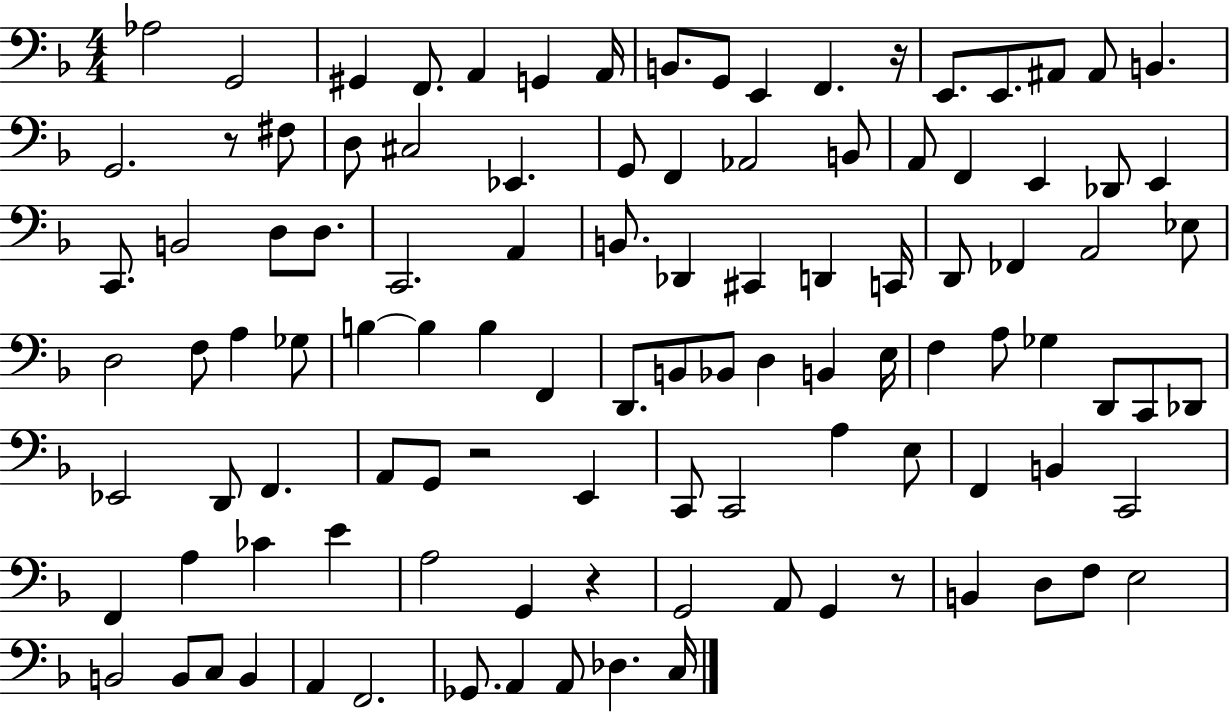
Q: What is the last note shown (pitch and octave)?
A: C3